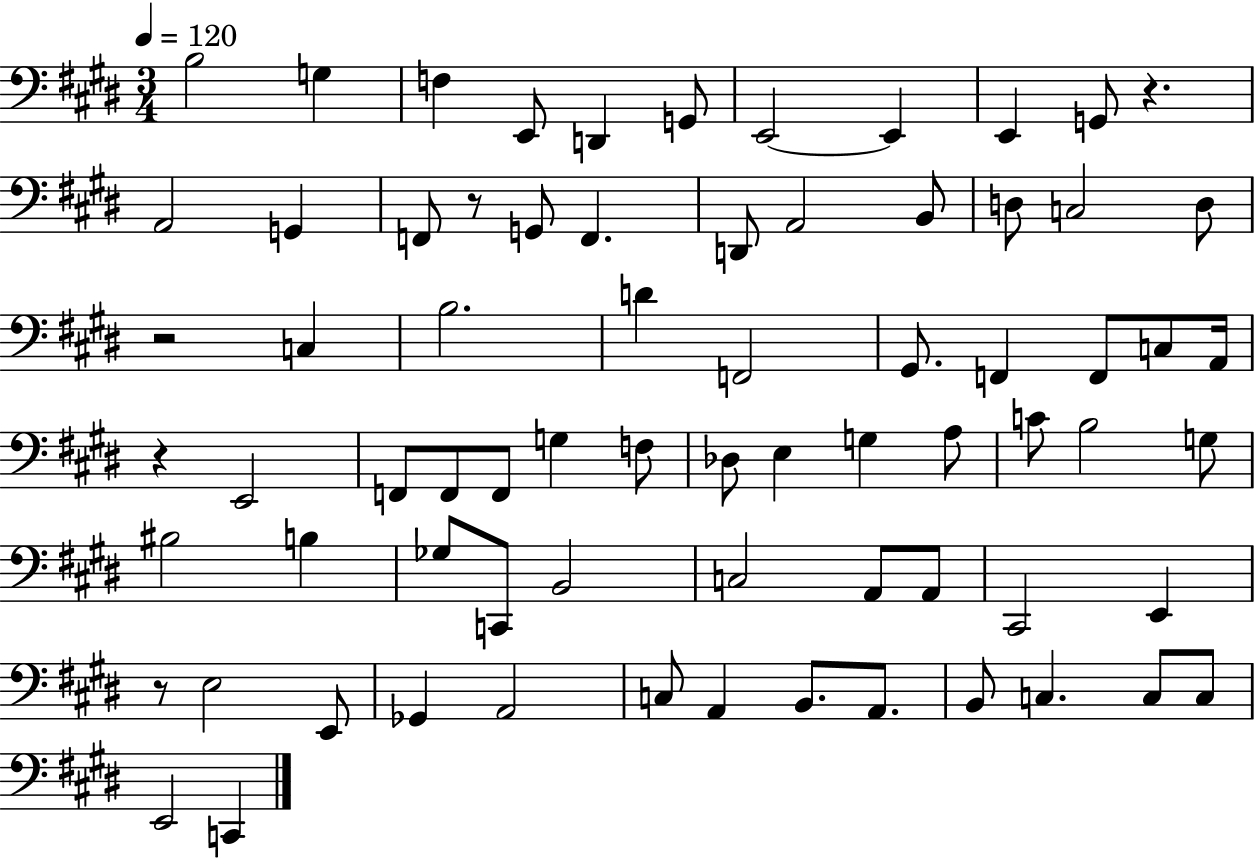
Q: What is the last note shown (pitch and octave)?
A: C2